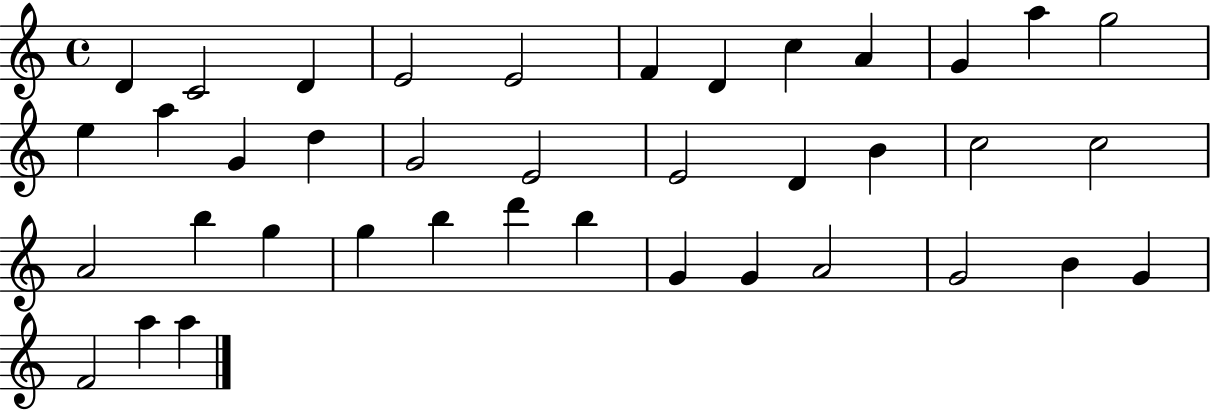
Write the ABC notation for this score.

X:1
T:
M:C
L:1/8
K:C
D2 C4 D2 | E4 E4 | F2 D2 c2 A2 | G2 a2 g4 |
e2 a2 G2 d2 | G4 E4 | E4 D2 B2 | c4 c4 |
A4 b2 g2 | g2 b2 d'2 b2 | G2 G2 A4 | G4 B2 G2 |
F4 a2 a2 |]